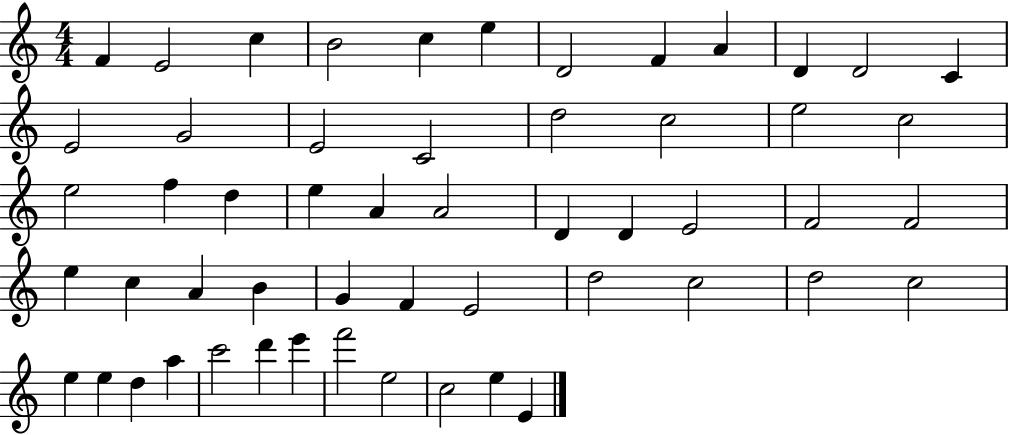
F4/q E4/h C5/q B4/h C5/q E5/q D4/h F4/q A4/q D4/q D4/h C4/q E4/h G4/h E4/h C4/h D5/h C5/h E5/h C5/h E5/h F5/q D5/q E5/q A4/q A4/h D4/q D4/q E4/h F4/h F4/h E5/q C5/q A4/q B4/q G4/q F4/q E4/h D5/h C5/h D5/h C5/h E5/q E5/q D5/q A5/q C6/h D6/q E6/q F6/h E5/h C5/h E5/q E4/q